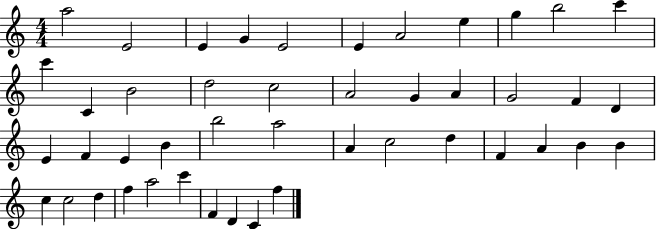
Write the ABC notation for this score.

X:1
T:
M:4/4
L:1/8
K:C
a4 E4 | E2 G2 E4 | E2 A4 e2 | g2 b4 c'2 |
c'2 C2 B4 | d4 c4 | A4 G2 A2 | G4 F2 D2 |
E2 F2 E2 B2 | b4 a4 | A2 c4 d2 | F2 A2 B2 B2 |
c2 c4 d2 | f2 a4 c'2 | F2 D2 C2 f2 |]